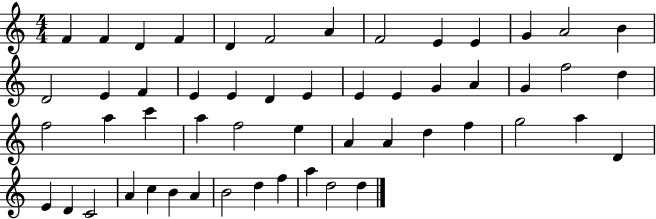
X:1
T:
M:4/4
L:1/8
K:C
F2 F2 D2 F2 | D2 F4 A2 | F4 E2 E2 | G2 A4 B2 |
D4 E2 F2 | E2 E2 D2 E2 | E2 E2 G2 A2 | G2 f4 d2 |
f4 a2 c'2 | a2 f4 e2 | A2 A2 d2 f2 | g4 a2 D2 |
E2 D2 C4 | A2 c2 B2 A2 | B4 d2 f2 | a2 d4 d2 |]